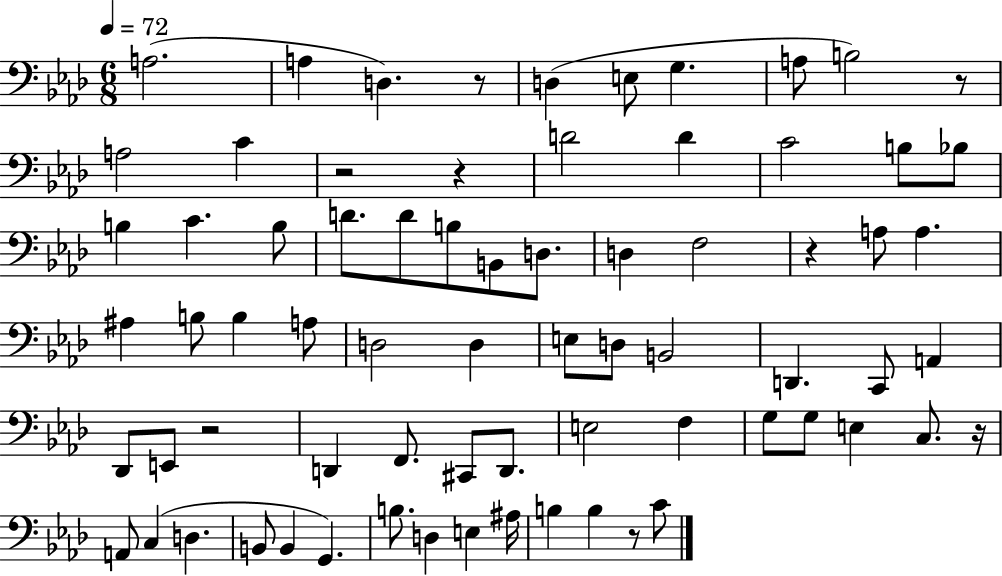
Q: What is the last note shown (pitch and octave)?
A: C4